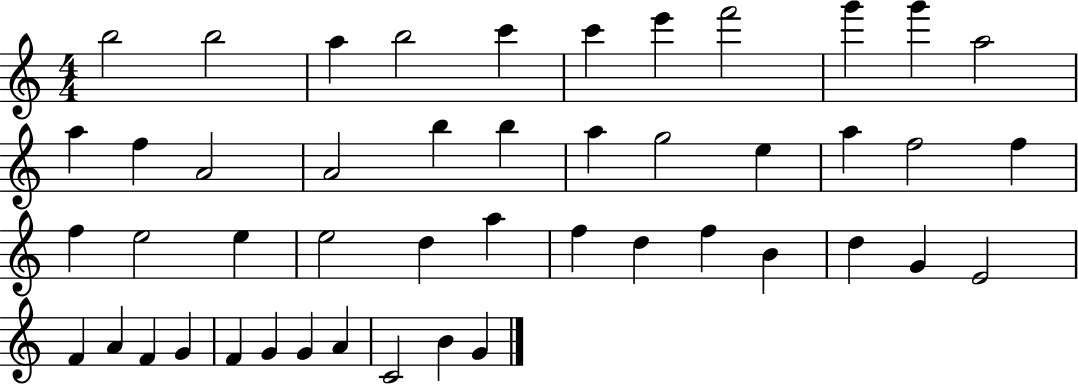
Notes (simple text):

B5/h B5/h A5/q B5/h C6/q C6/q E6/q F6/h G6/q G6/q A5/h A5/q F5/q A4/h A4/h B5/q B5/q A5/q G5/h E5/q A5/q F5/h F5/q F5/q E5/h E5/q E5/h D5/q A5/q F5/q D5/q F5/q B4/q D5/q G4/q E4/h F4/q A4/q F4/q G4/q F4/q G4/q G4/q A4/q C4/h B4/q G4/q